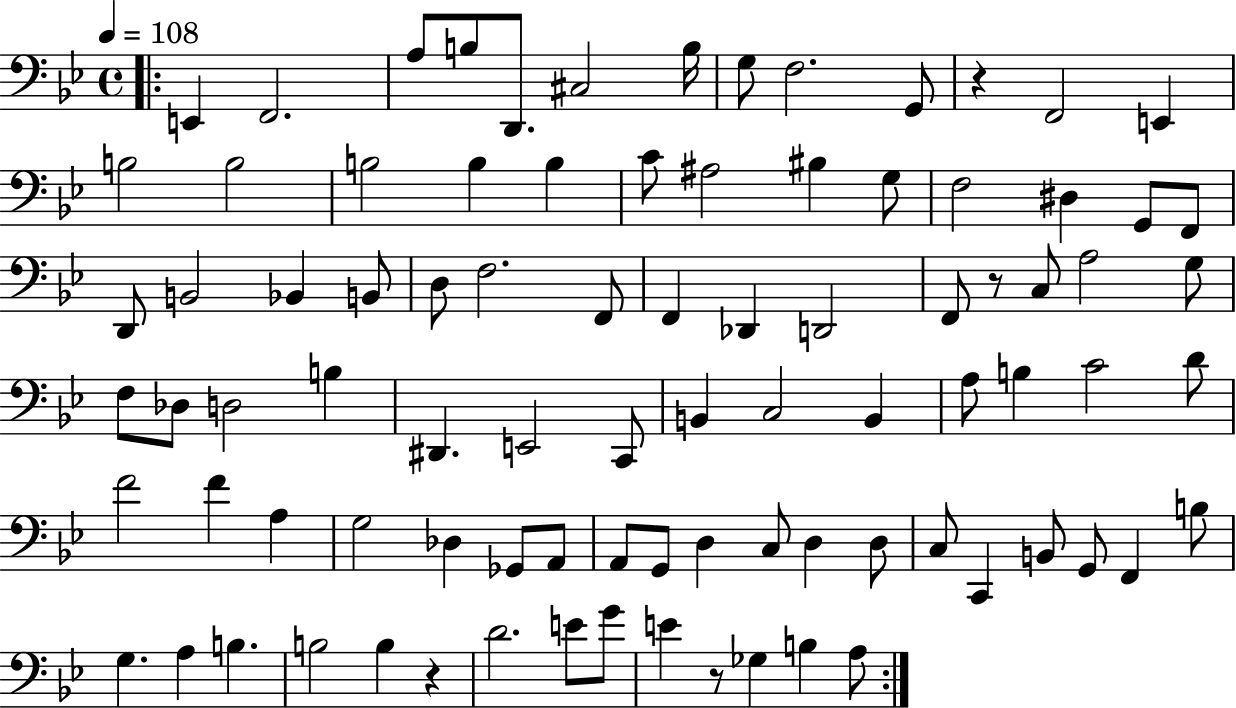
X:1
T:
M:C
L:1/8
Q:1/4=108
K:Bb clef=bass
|: =E,,2 F,,6 | A, =B, D,,3/2 ^C,4 =B,/2 | G, F,6 G,, | z2 F,,4 =E,,2 |
=B,4 =B,4 | =B,4 =B,2 =B,2 | C ^A,4 ^B,2 G, | F,4 ^D,2 G,, F,, |
D,, =B,,4 _B,,2 =B,, | D, F,6 F,, | F,,2 _D,,2 =D,,4 | F,, z C, A,4 G, |
F, _D, =D,4 =B,2 | ^D,,3 =E,,4 C,, | =B,,2 C,4 =B,,2 | A, =B,2 C4 D |
F4 F2 A,2 | G,4 _D,2 _G,, A,, | A,, G,, D,2 C, D,2 D, | C, C,,2 =B,, G,, F,,2 =B, |
G,3 A,2 =B,3 | =B,4 =B,2 z2 | D6 =E G | =E2 z _G,2 =B,2 A, :|